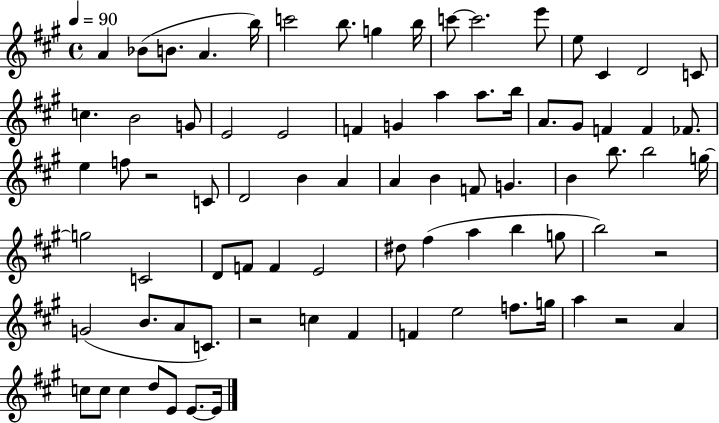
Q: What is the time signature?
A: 4/4